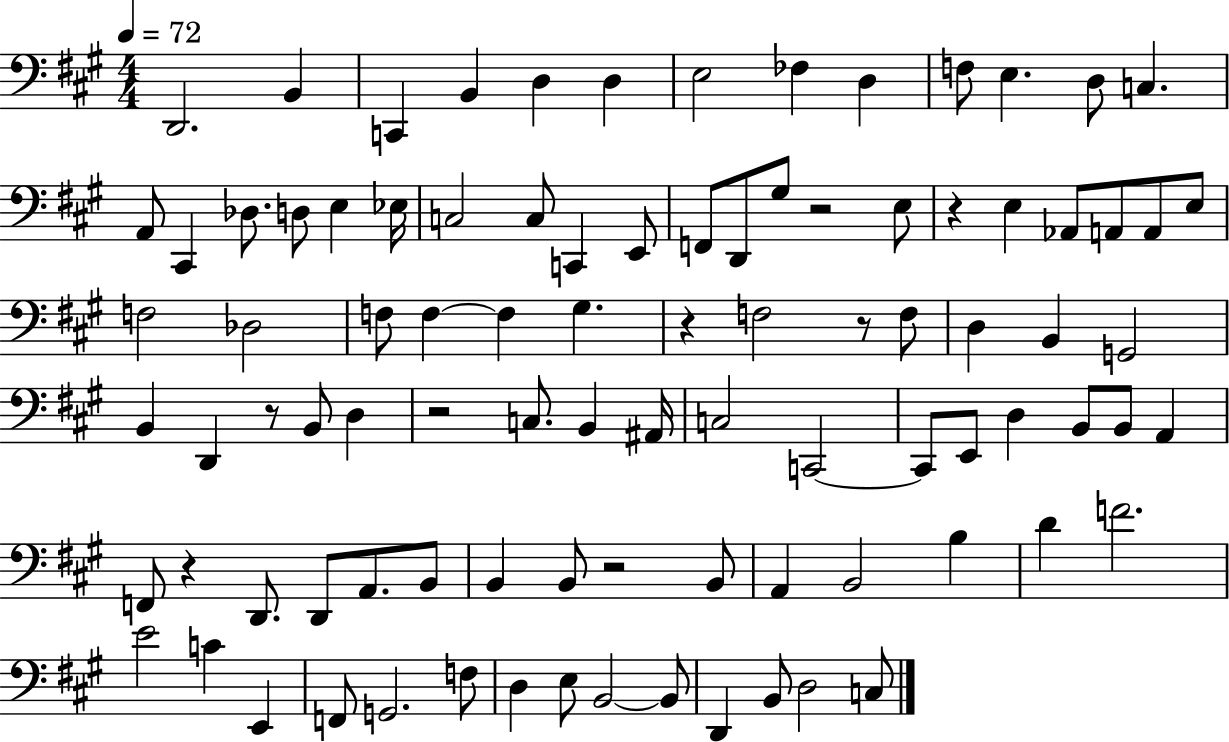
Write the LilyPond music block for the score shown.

{
  \clef bass
  \numericTimeSignature
  \time 4/4
  \key a \major
  \tempo 4 = 72
  d,2. b,4 | c,4 b,4 d4 d4 | e2 fes4 d4 | f8 e4. d8 c4. | \break a,8 cis,4 des8. d8 e4 ees16 | c2 c8 c,4 e,8 | f,8 d,8 gis8 r2 e8 | r4 e4 aes,8 a,8 a,8 e8 | \break f2 des2 | f8 f4~ f4 gis4. | r4 f2 r8 f8 | d4 b,4 g,2 | \break b,4 d,4 r8 b,8 d4 | r2 c8. b,4 ais,16 | c2 c,2~ | c,8 e,8 d4 b,8 b,8 a,4 | \break f,8 r4 d,8. d,8 a,8. b,8 | b,4 b,8 r2 b,8 | a,4 b,2 b4 | d'4 f'2. | \break e'2 c'4 e,4 | f,8 g,2. f8 | d4 e8 b,2~ b,8 | d,4 b,8 d2 c8 | \break \bar "|."
}